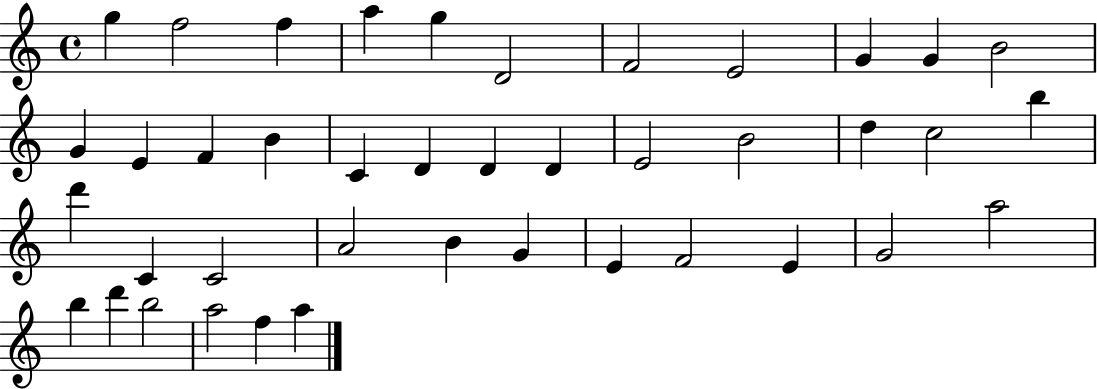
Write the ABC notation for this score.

X:1
T:
M:C
L:1/8
K:C
g2 f4 f2 | a2 g2 D4 | F4 E4 | G2 G2 B4 |
G2 E2 F2 B2 | C2 D2 D2 D2 | E4 B4 | d2 c4 b2 |
d'2 C2 C4 | A4 B2 G2 | E2 F4 E2 | G4 a4 |
b2 d'2 b4 | a4 f2 a2 |]